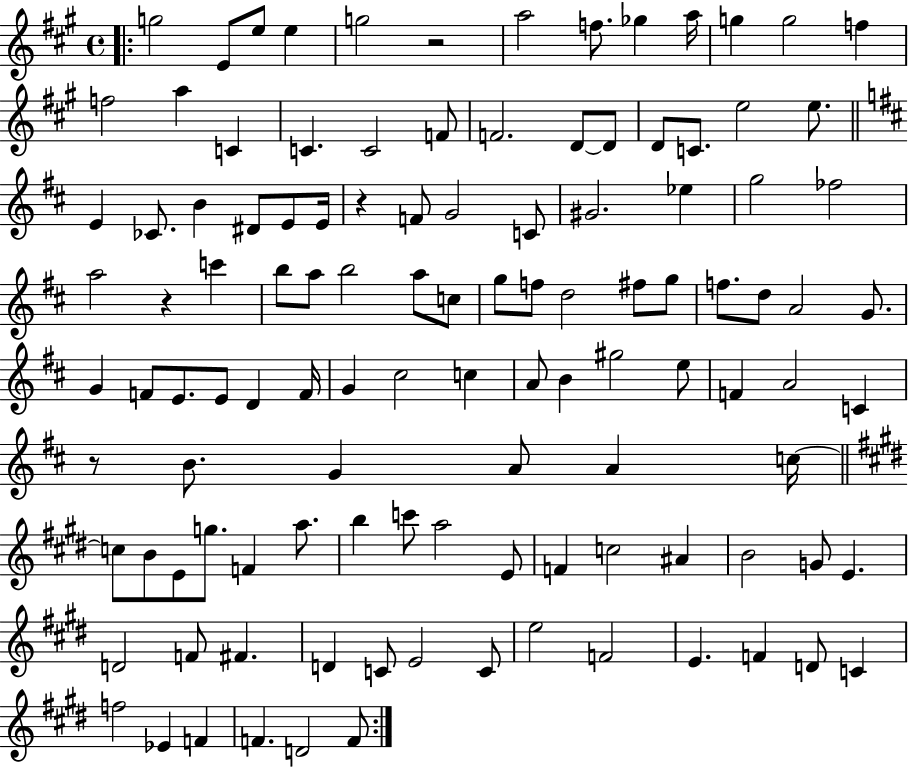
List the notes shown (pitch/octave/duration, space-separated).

G5/h E4/e E5/e E5/q G5/h R/h A5/h F5/e. Gb5/q A5/s G5/q G5/h F5/q F5/h A5/q C4/q C4/q. C4/h F4/e F4/h. D4/e D4/e D4/e C4/e. E5/h E5/e. E4/q Cb4/e. B4/q D#4/e E4/e E4/s R/q F4/e G4/h C4/e G#4/h. Eb5/q G5/h Fb5/h A5/h R/q C6/q B5/e A5/e B5/h A5/e C5/e G5/e F5/e D5/h F#5/e G5/e F5/e. D5/e A4/h G4/e. G4/q F4/e E4/e. E4/e D4/q F4/s G4/q C#5/h C5/q A4/e B4/q G#5/h E5/e F4/q A4/h C4/q R/e B4/e. G4/q A4/e A4/q C5/s C5/e B4/e E4/e G5/e. F4/q A5/e. B5/q C6/e A5/h E4/e F4/q C5/h A#4/q B4/h G4/e E4/q. D4/h F4/e F#4/q. D4/q C4/e E4/h C4/e E5/h F4/h E4/q. F4/q D4/e C4/q F5/h Eb4/q F4/q F4/q. D4/h F4/e